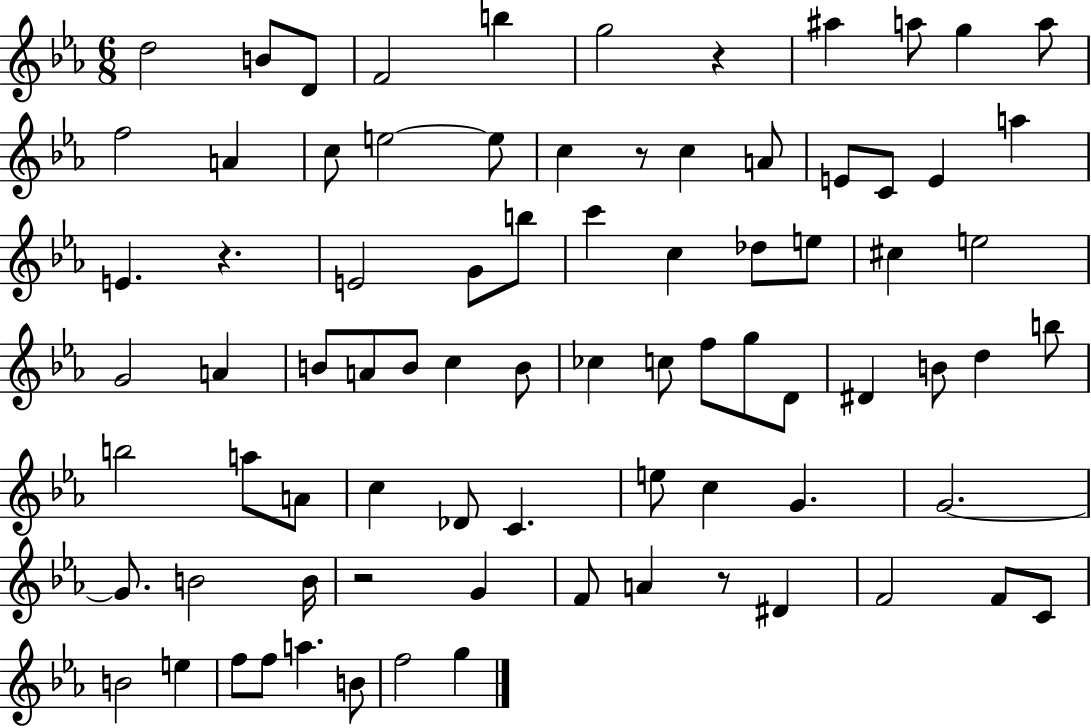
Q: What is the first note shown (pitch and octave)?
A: D5